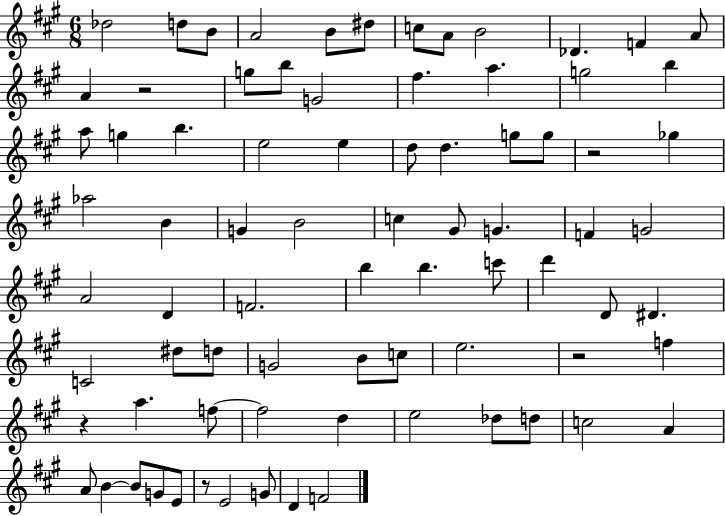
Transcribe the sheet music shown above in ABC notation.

X:1
T:
M:6/8
L:1/8
K:A
_d4 =d B | A4 B ^d | =c A B4 | _D3 =F2 A |
A2 z4 | =g b =G4 | f3 a3 | =g4 b2 |
a =g2 b3 | e4 e2 | d d3 =g =g | z4 _g2 |
_a4 B2 | =G2 B4 | =c2 G =G3 | =F2 =G4 |
A4 D2 | =F6 | b2 b3 =c' | d'2 D ^D3 |
=C4 ^d =d | =G4 B =c | e6 | z4 =f2 |
z2 a3 =f- | =f4 d2 | e4 _d =d | =c4 A2 |
A B2- B =G E | z E4 =G | D2 =F4 |]